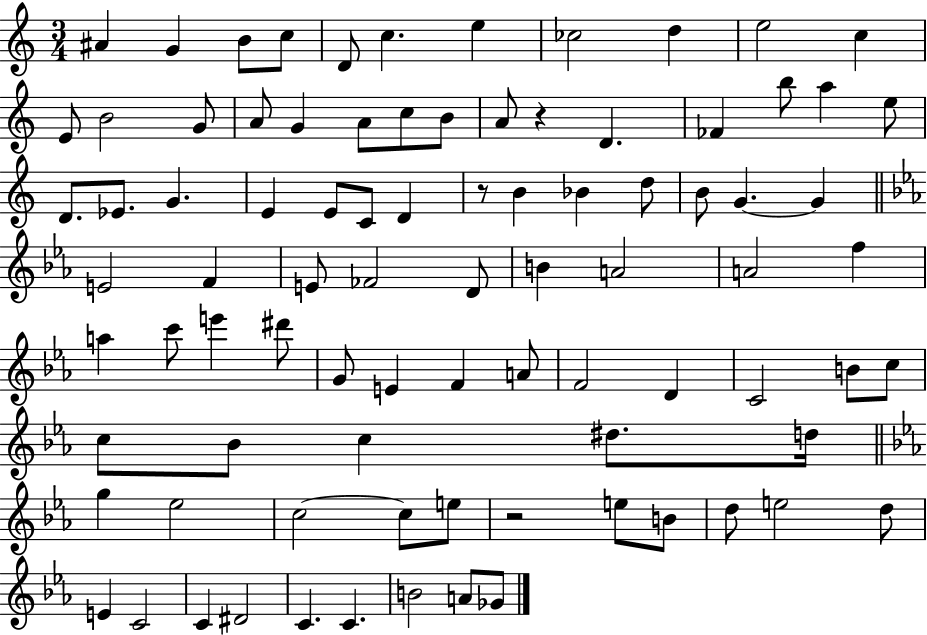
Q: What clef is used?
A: treble